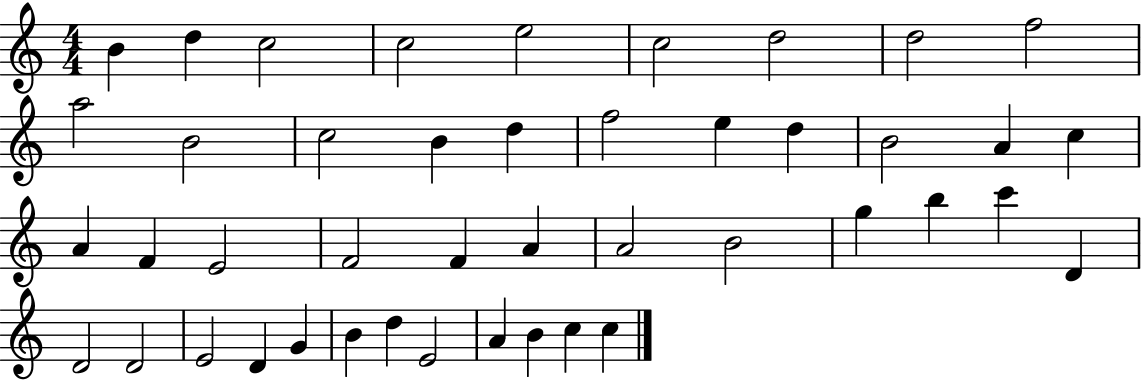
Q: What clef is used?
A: treble